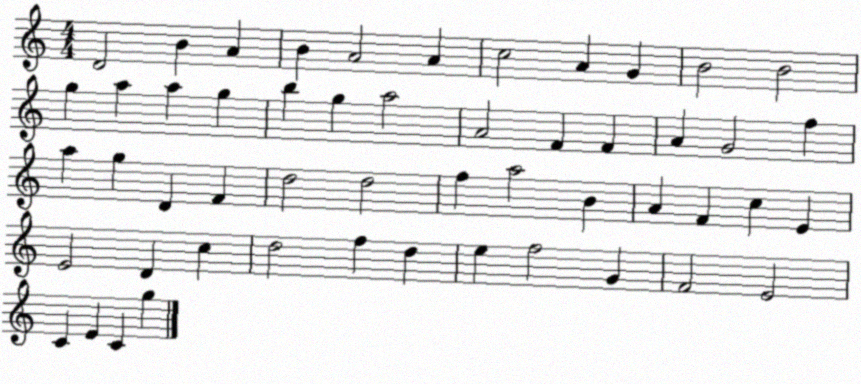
X:1
T:
M:4/4
L:1/8
K:C
D4 B2 A2 | B2 A4 A2 | c4 A2 G2 | B4 B4 |
g2 a2 a2 g2 | b2 g2 a4 | A4 F2 F2 | A2 G4 f2 |
a2 g2 D2 F2 | d4 d4 | f2 a4 B2 | A2 F2 c2 E2 |
E4 D2 c2 | d4 f2 d2 | e2 f4 G2 | F4 E4 |
C2 E2 C2 g2 |]